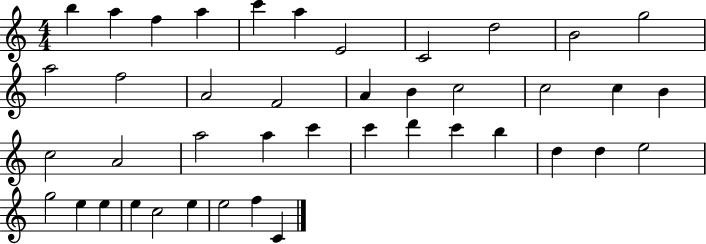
{
  \clef treble
  \numericTimeSignature
  \time 4/4
  \key c \major
  b''4 a''4 f''4 a''4 | c'''4 a''4 e'2 | c'2 d''2 | b'2 g''2 | \break a''2 f''2 | a'2 f'2 | a'4 b'4 c''2 | c''2 c''4 b'4 | \break c''2 a'2 | a''2 a''4 c'''4 | c'''4 d'''4 c'''4 b''4 | d''4 d''4 e''2 | \break g''2 e''4 e''4 | e''4 c''2 e''4 | e''2 f''4 c'4 | \bar "|."
}